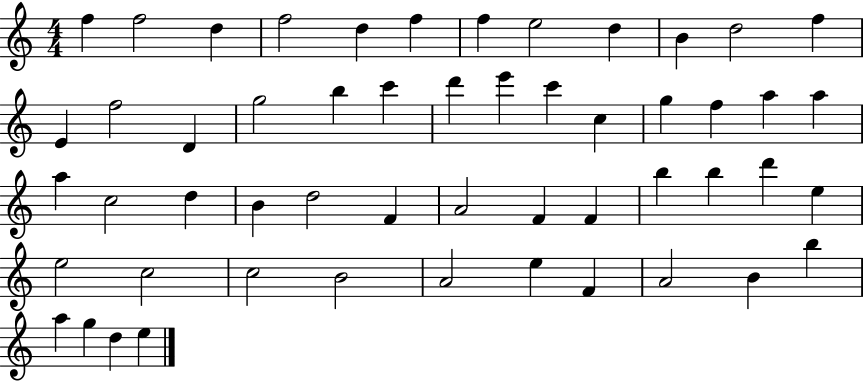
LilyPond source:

{
  \clef treble
  \numericTimeSignature
  \time 4/4
  \key c \major
  f''4 f''2 d''4 | f''2 d''4 f''4 | f''4 e''2 d''4 | b'4 d''2 f''4 | \break e'4 f''2 d'4 | g''2 b''4 c'''4 | d'''4 e'''4 c'''4 c''4 | g''4 f''4 a''4 a''4 | \break a''4 c''2 d''4 | b'4 d''2 f'4 | a'2 f'4 f'4 | b''4 b''4 d'''4 e''4 | \break e''2 c''2 | c''2 b'2 | a'2 e''4 f'4 | a'2 b'4 b''4 | \break a''4 g''4 d''4 e''4 | \bar "|."
}